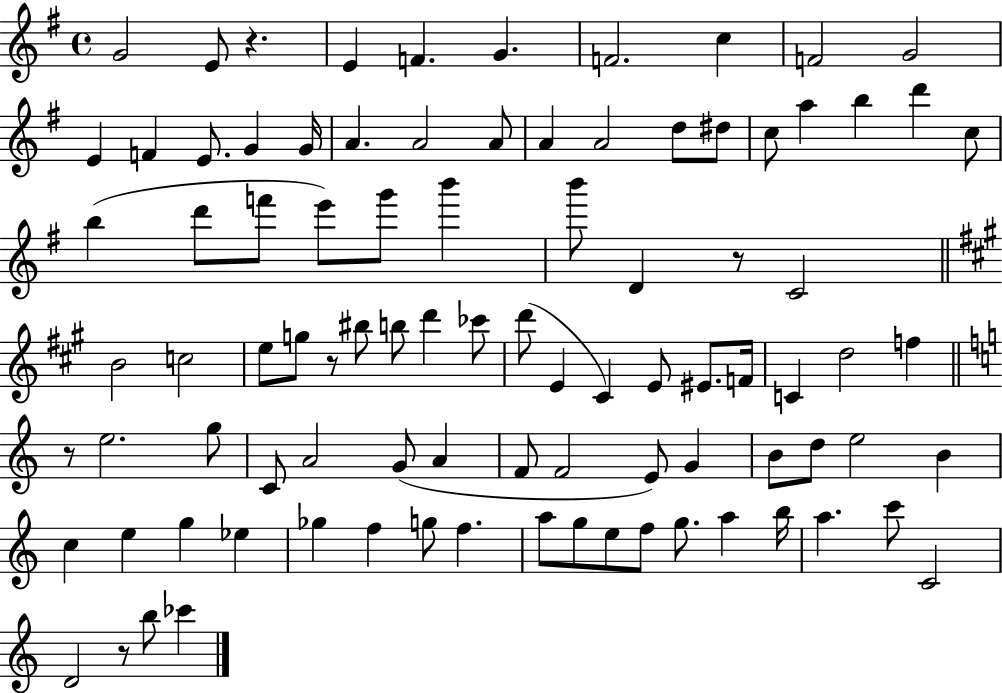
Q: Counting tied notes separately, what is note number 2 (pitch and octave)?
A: E4